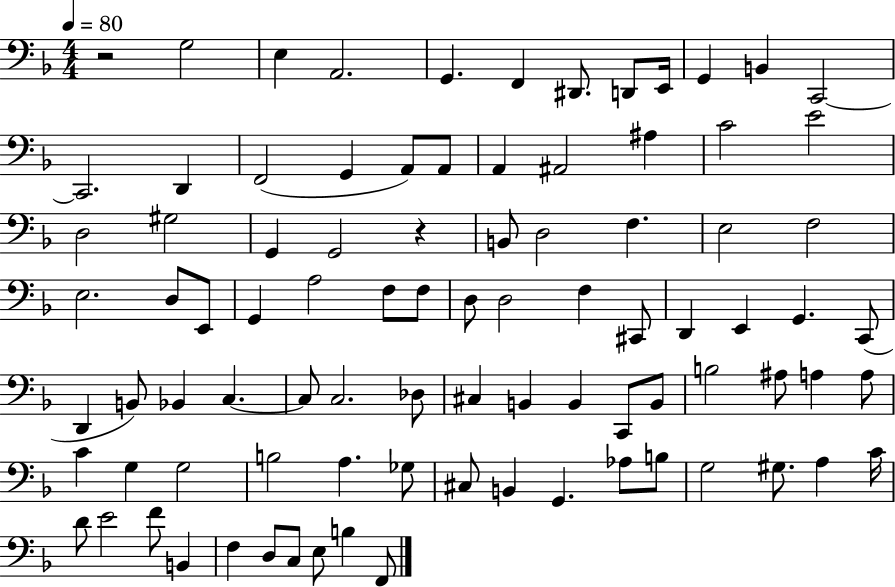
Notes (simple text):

R/h G3/h E3/q A2/h. G2/q. F2/q D#2/e. D2/e E2/s G2/q B2/q C2/h C2/h. D2/q F2/h G2/q A2/e A2/e A2/q A#2/h A#3/q C4/h E4/h D3/h G#3/h G2/q G2/h R/q B2/e D3/h F3/q. E3/h F3/h E3/h. D3/e E2/e G2/q A3/h F3/e F3/e D3/e D3/h F3/q C#2/e D2/q E2/q G2/q. C2/e D2/q B2/e Bb2/q C3/q. C3/e C3/h. Db3/e C#3/q B2/q B2/q C2/e B2/e B3/h A#3/e A3/q A3/e C4/q G3/q G3/h B3/h A3/q. Gb3/e C#3/e B2/q G2/q. Ab3/e B3/e G3/h G#3/e. A3/q C4/s D4/e E4/h F4/e B2/q F3/q D3/e C3/e E3/e B3/q F2/e